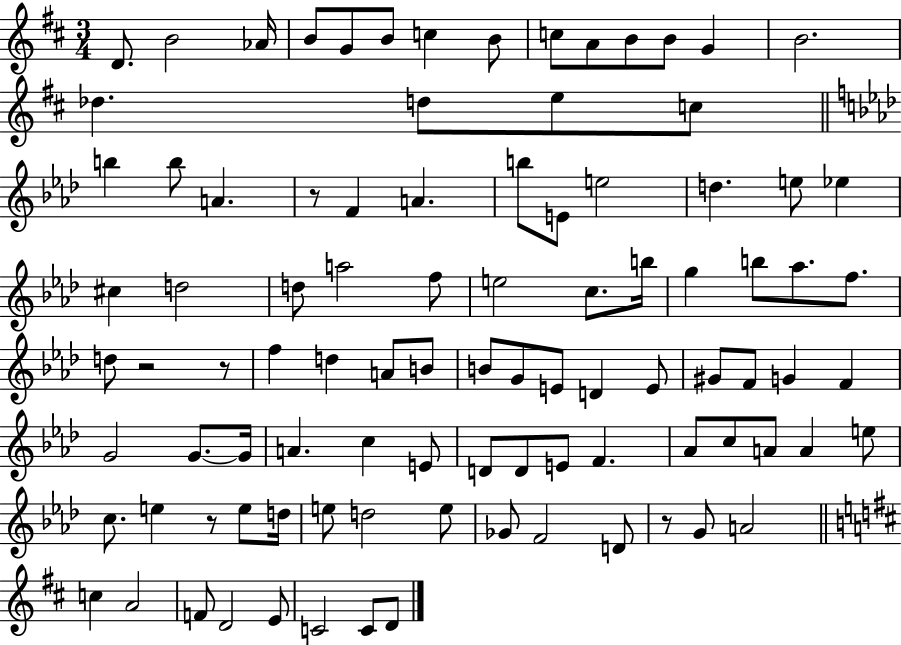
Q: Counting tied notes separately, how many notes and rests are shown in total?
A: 95